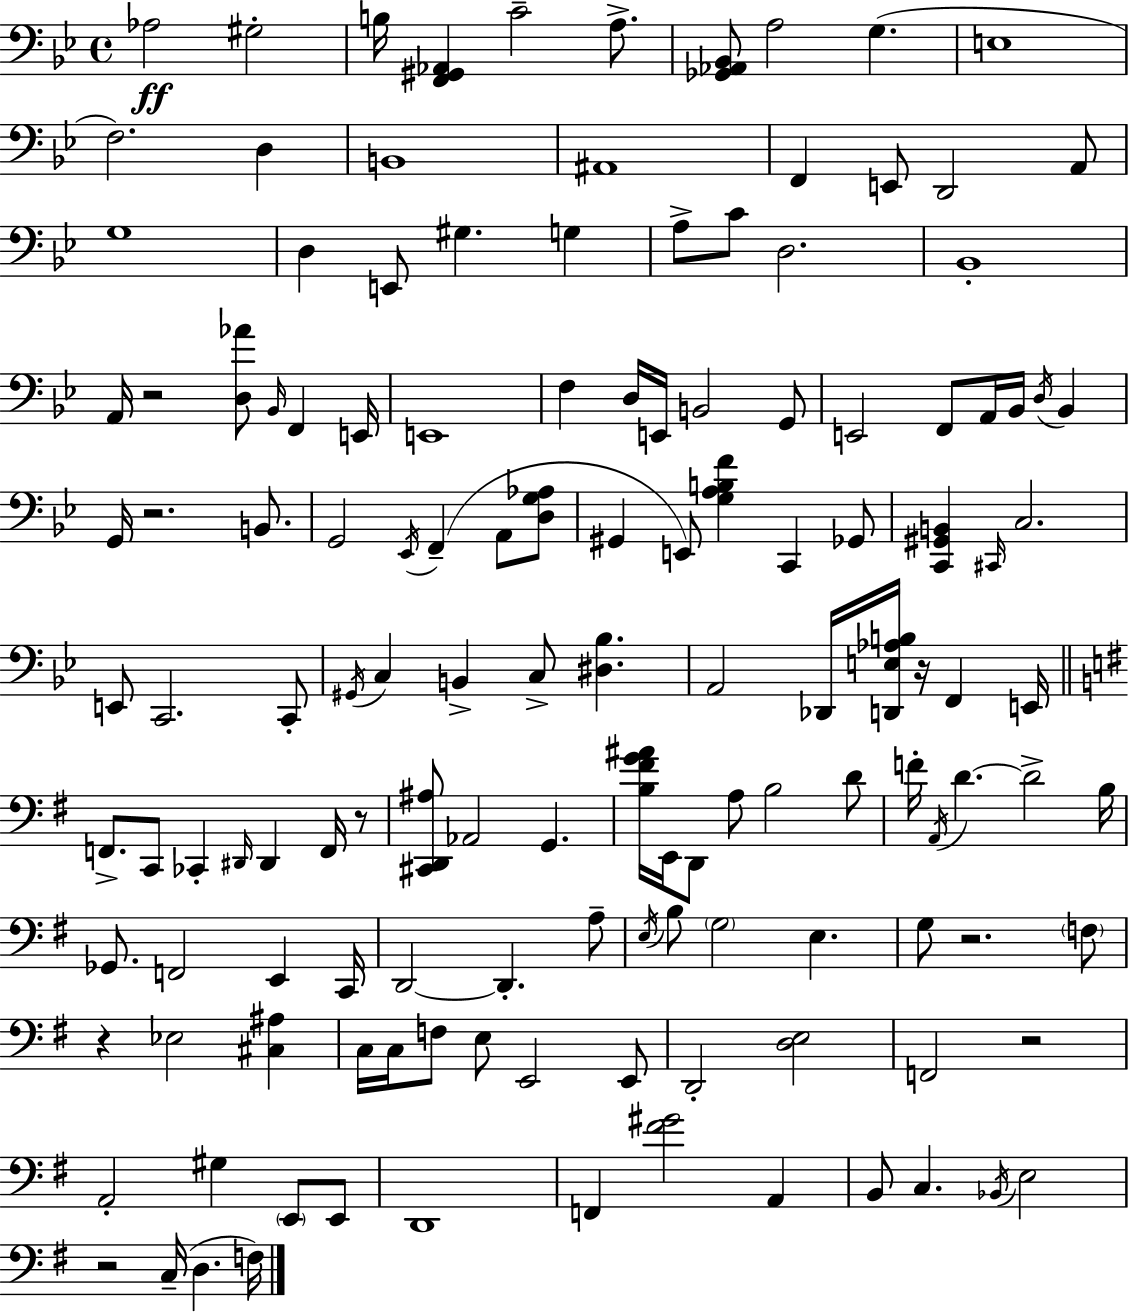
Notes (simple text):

Ab3/h G#3/h B3/s [F2,G#2,Ab2]/q C4/h A3/e. [Gb2,Ab2,Bb2]/e A3/h G3/q. E3/w F3/h. D3/q B2/w A#2/w F2/q E2/e D2/h A2/e G3/w D3/q E2/e G#3/q. G3/q A3/e C4/e D3/h. Bb2/w A2/s R/h [D3,Ab4]/e {Bb2/s} F2/q E2/s E2/w F3/q D3/s E2/s B2/h G2/e E2/h F2/e A2/s Bb2/s {D3/s} Bb2/q G2/s R/h. B2/e. G2/h {Eb2/s} F2/q A2/e [D3,G3,Ab3]/e G#2/q E2/e [G3,A3,B3,F4]/q C2/q Gb2/e [C2,G#2,B2]/q {C#2/s} C3/h. E2/e C2/h. C2/e {G#2/s} C3/q B2/q C3/e [D#3,Bb3]/q. A2/h Db2/s [D2,E3,Ab3,B3]/s R/s F2/q E2/s F2/e. C2/e Cb2/q {D#2/s} D#2/q F2/s R/e [C#2,D2,A#3]/e Ab2/h G2/q. [B3,F#4,G4,A#4]/s E2/s D2/e A3/e B3/h D4/e F4/s {A2/s} D4/q. D4/h B3/s Gb2/e. F2/h E2/q C2/s D2/h D2/q. A3/e {E3/s} B3/e G3/h E3/q. G3/e R/h. F3/e R/q Eb3/h [C#3,A#3]/q C3/s C3/s F3/e E3/e E2/h E2/e D2/h [D3,E3]/h F2/h R/h A2/h G#3/q E2/e E2/e D2/w F2/q [F#4,G#4]/h A2/q B2/e C3/q. {Bb2/s} E3/h R/h C3/s D3/q. F3/s